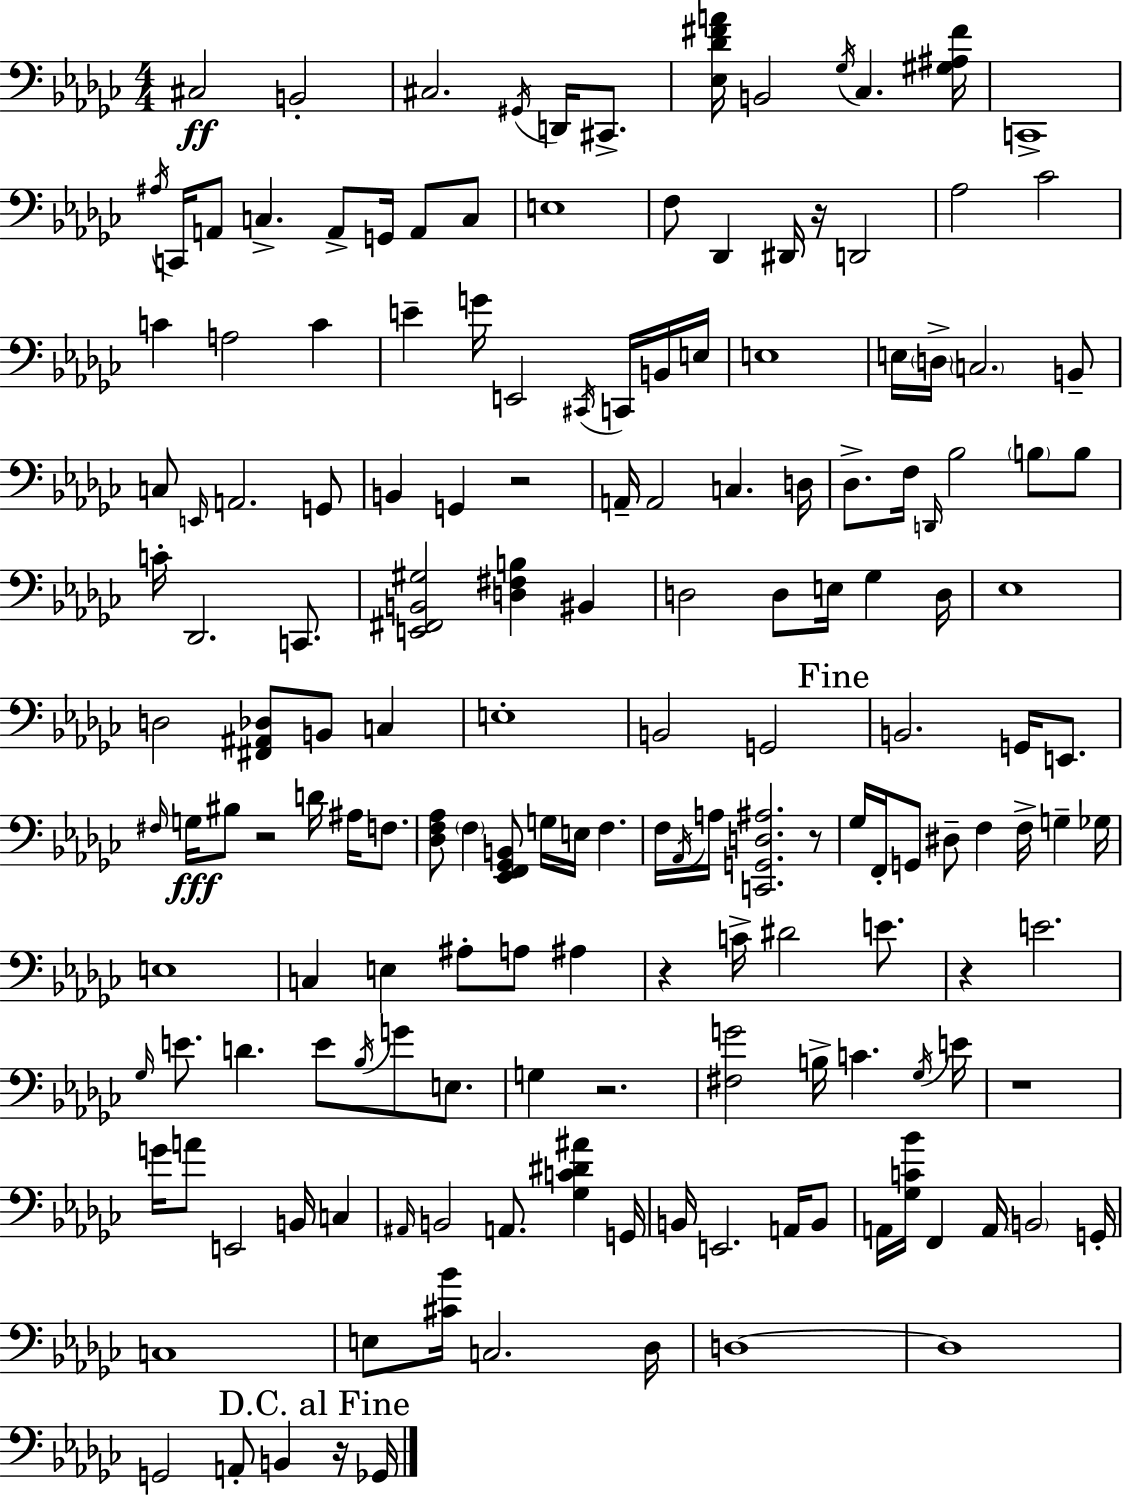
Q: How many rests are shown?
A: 9